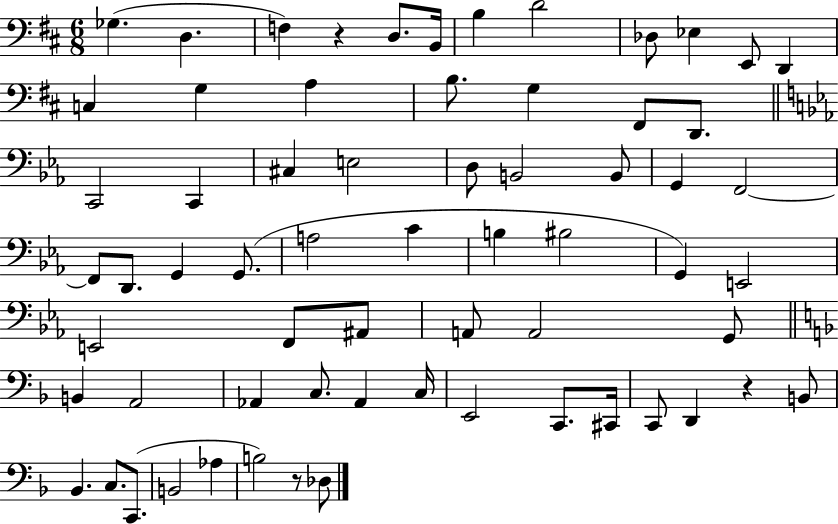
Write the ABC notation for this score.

X:1
T:
M:6/8
L:1/8
K:D clef=bass
(_G,3 D,3 | =F,2) z2 D,3/2 B,,/2 | B,2 D4 | _D, _E,2 =E,, =D,,2 |
=C,2 G,2 A,2 | B,3/2 G,2 F,, D,,3/2 ||
K:Eb clef=bass
C,,4 C,,2 | ^C,2 =E,4 | D, =B,,4 =B,, | G,,2 F,,4- |
F,, D,,3/2 G,,2 (G,,3/2 | =A,4 C2 | =B,2 ^B,4 | G,,2) =E,,4 |
=E,,4 F,, ^A,, | =A,, =A,,4 G,, ||
K:F clef=bass
=B,,2 A,,4 | _A,,2 C,3/2 _A,,2 C,/2 | E,,4 C,,3/2 ^C,,/2 | C,, D,,2 z2 =B,, |
B,,3 C,3/2 (C,,3/2 | =B,,4 _A,2 | =B,4) z _D, |]